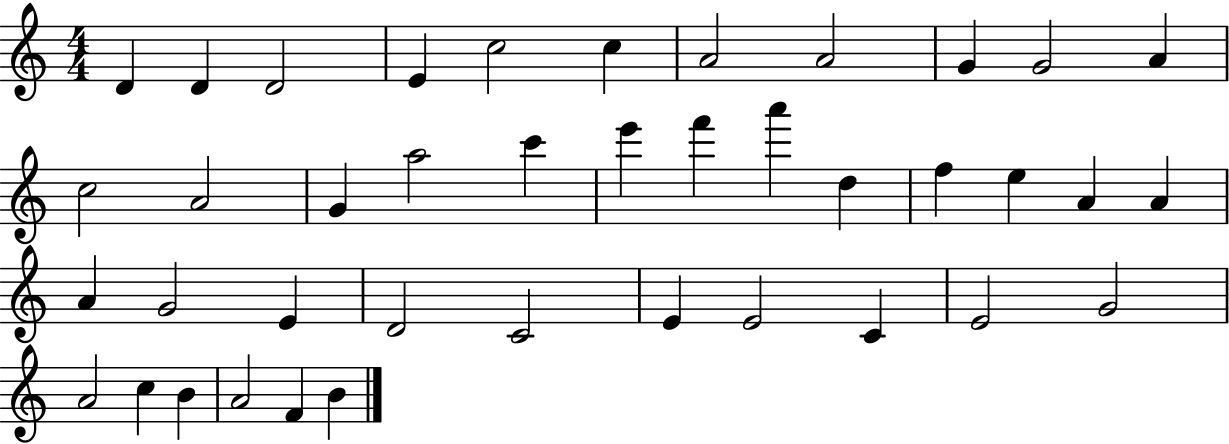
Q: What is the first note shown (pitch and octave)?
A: D4